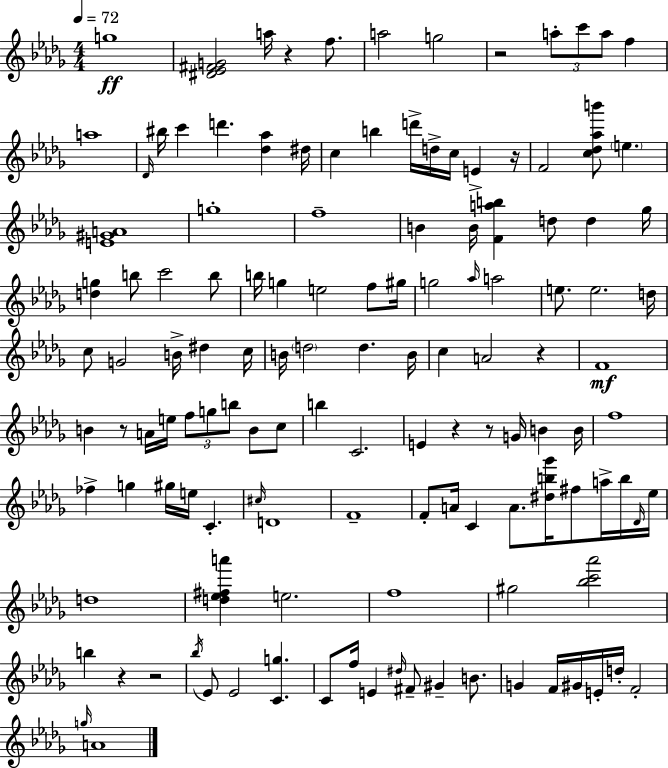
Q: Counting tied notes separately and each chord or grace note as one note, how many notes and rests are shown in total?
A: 130